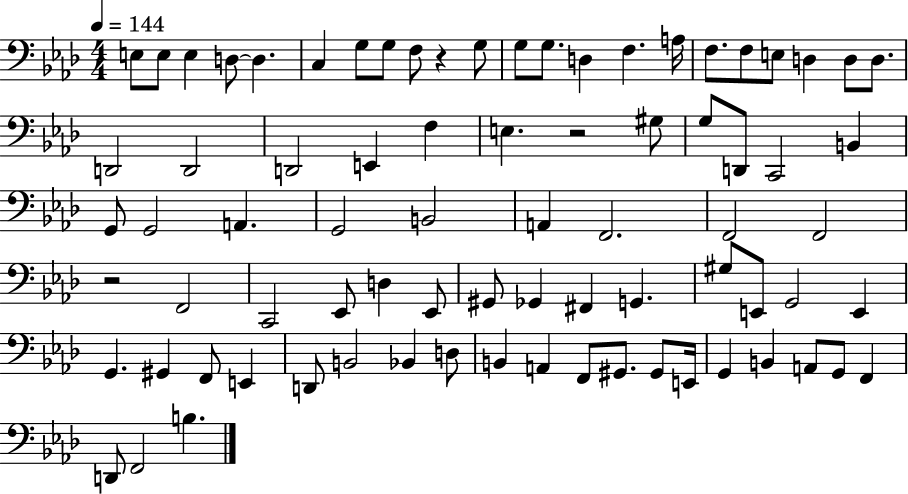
X:1
T:
M:4/4
L:1/8
Q:1/4=144
K:Ab clef=bass
=E, =E, =E,2 =D,- =D,3 | C,2 G, G, F, z2 G, | G, G,3/2 =D,2 F,3 =A,/2 | F,3/2 F, =E, =D,2 =D, =D,3/2 |
=D,,4 =D,,4 | =D,,4 =E,,2 F,2 | =E,3 z4 ^G, | G, =D,, C,,4 =B,,2 |
G,, G,,4 =A,,3 | G,,4 =B,,4 | =A,,2 F,,6 | F,,4 F,,4 |
z4 F,,4 | C,,4 E,, =D,2 E,, | ^G,, _G,,2 ^F,,2 =G,,3 | ^G, =E,, =G,,4 =E,,2 |
G,,3 ^G,,2 F,, =E,,2 | =D,, =B,,4 _B,,2 =D, | =B,,2 =A,,2 F,, ^G,,3/2 ^G,, =E,,/2 | G,,2 =B,,2 =A,, G,, F,,2 |
=D,, F,,4 =B,3 |]